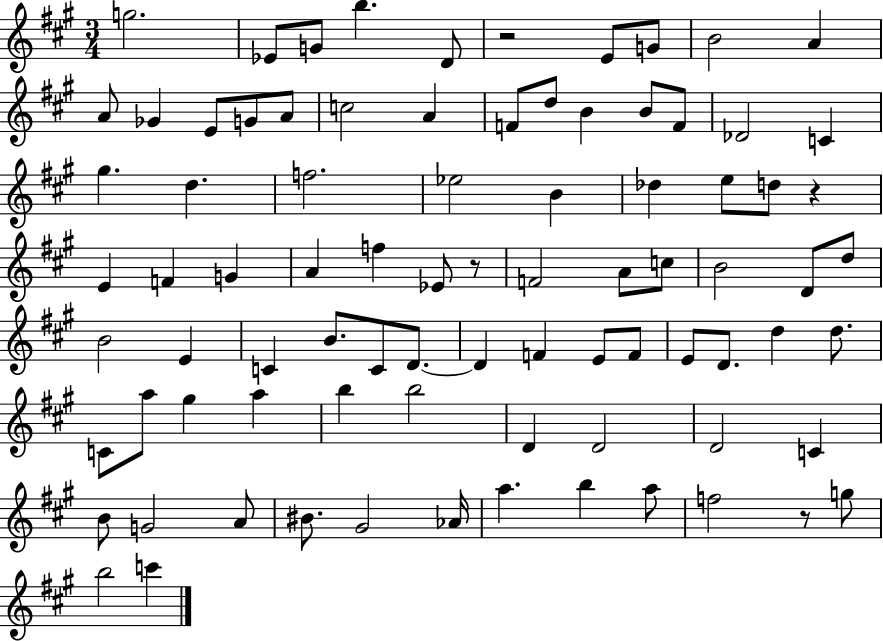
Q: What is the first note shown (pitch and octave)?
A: G5